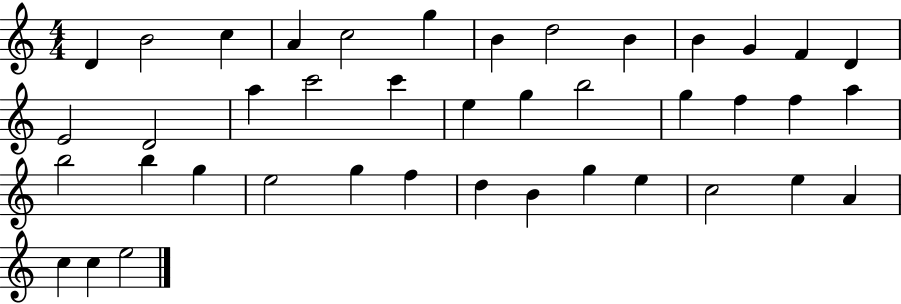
X:1
T:
M:4/4
L:1/8
K:C
D2 B4 c2 | A2 c4 g2 | B2 d4 B2 | B2 G2 F2 D2 |
E4 D4 | a2 c'4 c'2 | e2 g2 b4 | g2 f2 f2 a2 |
b4 b2 g2 | e4 g2 f2 | d2 B2 g2 e2 | c4 e2 A2 |
c2 c2 e4 |]